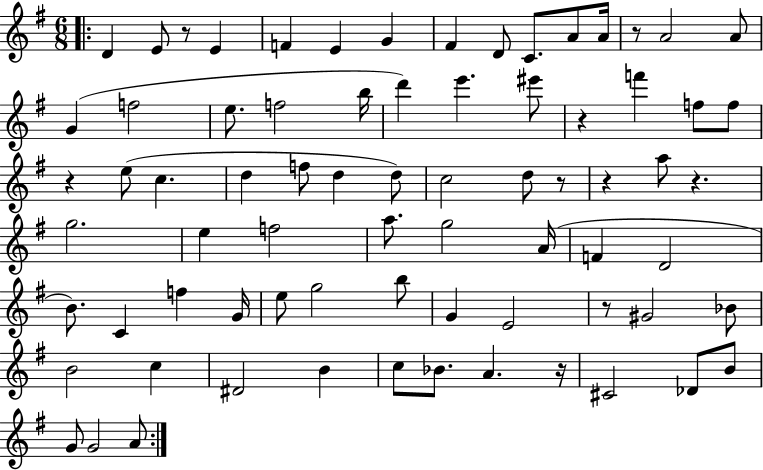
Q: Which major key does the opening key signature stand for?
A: G major